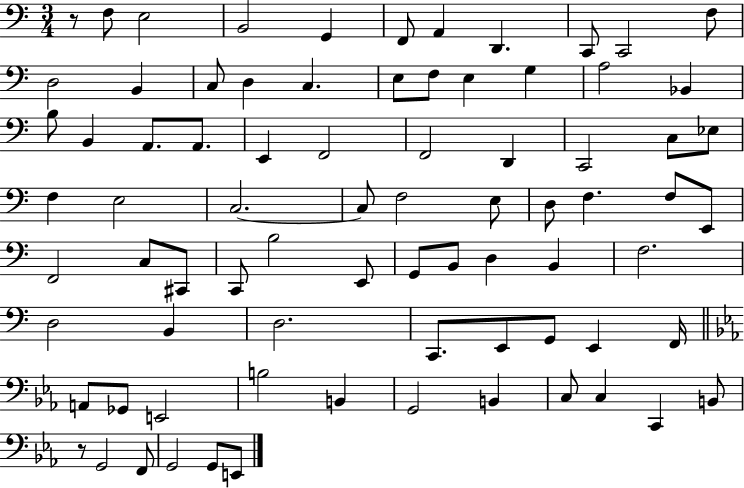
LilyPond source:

{
  \clef bass
  \numericTimeSignature
  \time 3/4
  \key c \major
  r8 f8 e2 | b,2 g,4 | f,8 a,4 d,4. | c,8 c,2 f8 | \break d2 b,4 | c8 d4 c4. | e8 f8 e4 g4 | a2 bes,4 | \break b8 b,4 a,8. a,8. | e,4 f,2 | f,2 d,4 | c,2 c8 ees8 | \break f4 e2 | c2.~ | c8 f2 e8 | d8 f4. f8 e,8 | \break f,2 c8 cis,8 | c,8 b2 e,8 | g,8 b,8 d4 b,4 | f2. | \break d2 b,4 | d2. | c,8. e,8 g,8 e,4 f,16 | \bar "||" \break \key ees \major a,8 ges,8 e,2 | b2 b,4 | g,2 b,4 | c8 c4 c,4 b,8 | \break r8 g,2 f,8 | g,2 g,8 e,8 | \bar "|."
}